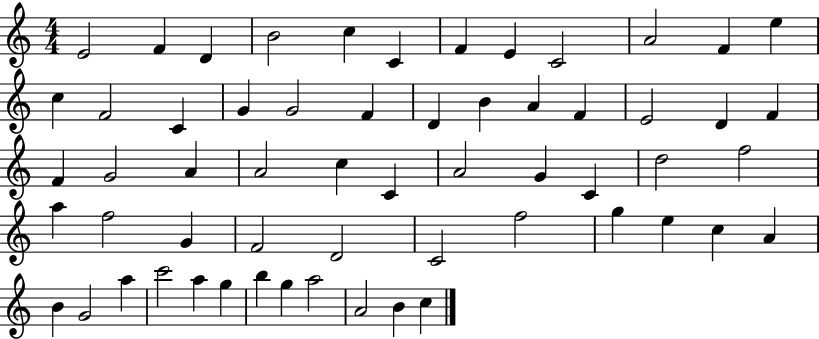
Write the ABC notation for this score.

X:1
T:
M:4/4
L:1/8
K:C
E4 F2 D2 | B4 c2 C2 | F2 E2 C4 | A4 F2 e2 |
c2 F4 C2 | G2 G4 F2 | D2 B2 A2 F2 | E4 D2 F2 |
F2 G4 A2 | A4 c2 C2 | A4 G2 C2 | d4 f4 |
a2 f4 G2 | F4 D4 | C4 f4 | g2 e2 c2 A2 |
B2 G4 a2 | c'4 a2 g2 | b2 g2 a4 | A4 B2 c2 |]